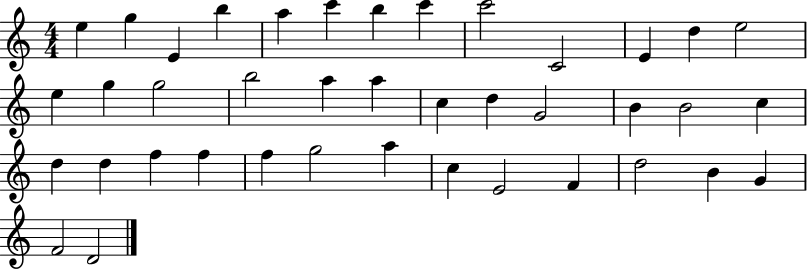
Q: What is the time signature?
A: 4/4